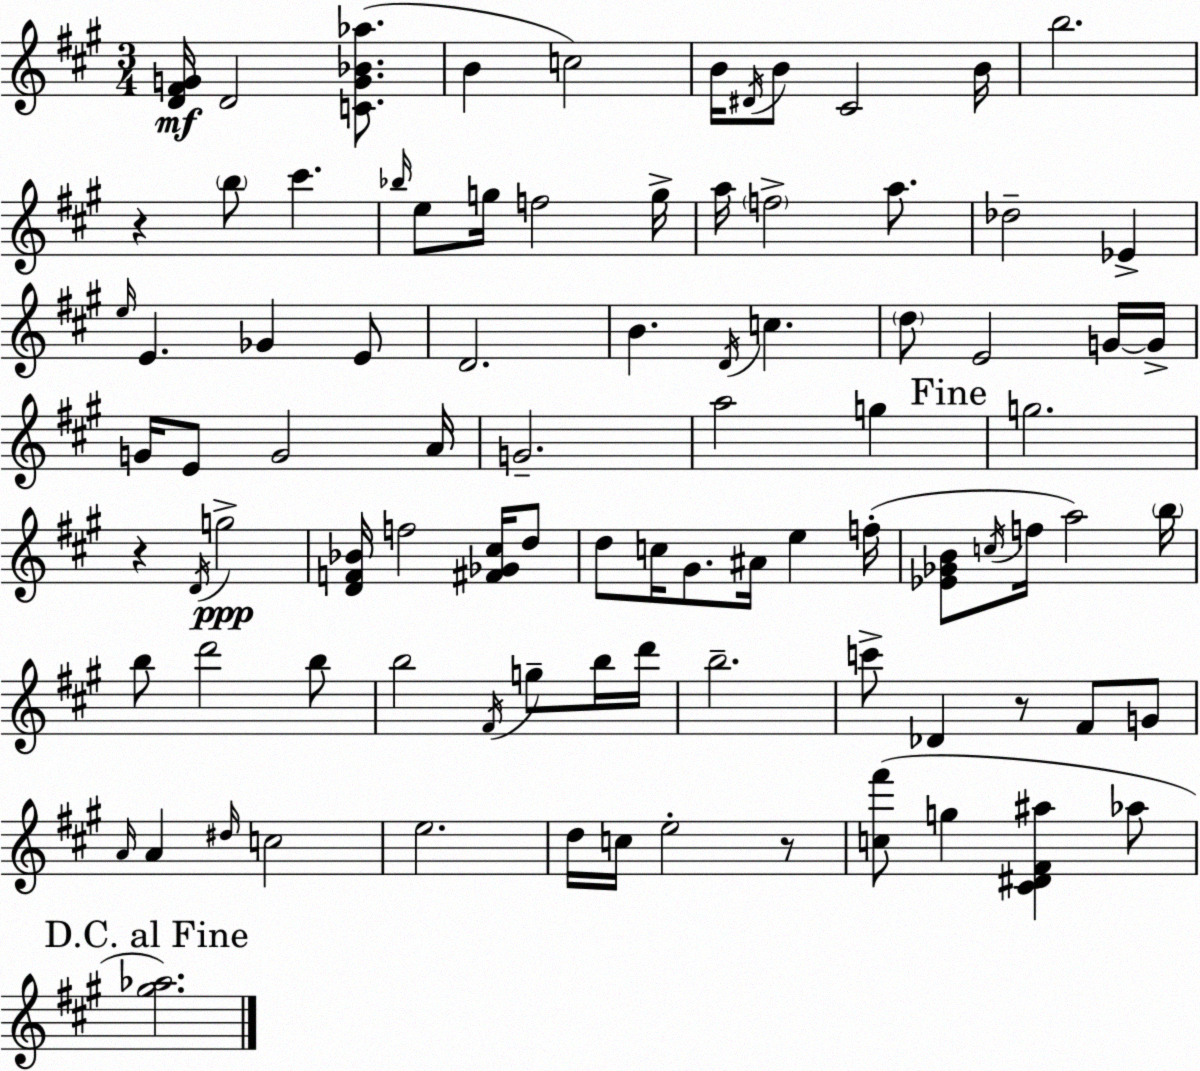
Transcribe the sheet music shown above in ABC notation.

X:1
T:
M:3/4
L:1/8
K:A
!mf![DF=G]/2 D4 ([=C=G_B_a]3/2 | B2 =c4) | B/2 {/^D/2} B C4 B/2 | b6 |
z2 b c'3 | {_b/2} e =g/2 =f4 !accent!=g/2 | a/2 !accent!=f4 a3/2 | !tenuto!_d4 !accent!_E2 |
{e/2} E3 _G2 E | D6 | B3 {/D/2} =c3 | d E4 =G/2- !accent!=G/2 |
=G/2 E =G4 A/2 | !tenuto!=G6 | a4 =g2 "^Fine"| =g6 |
z2 {/D/2} !ppp!!accent!=g4 | [D=F_B]/2 =f4 [^F_Gc]/2 d | d =c/2 G3/2 ^A/2 e2 (.=f/2 | [_E_GB] {/=c/2} =f/2 a4) b/2 |
b d'4 b | b4 {/F/2} !tenuto!=g b/2 d'/2 | !tenuto!b6 | !accent!=c' _D2 z F =G |
{A/2} A2 {^d/2} =c4 | e6 | d/2 =c/2 .e4 z | ([=cf'] =g2 [^C^DF^a]2 _a |
[g_a]6) "^D.C. al Fine"|]